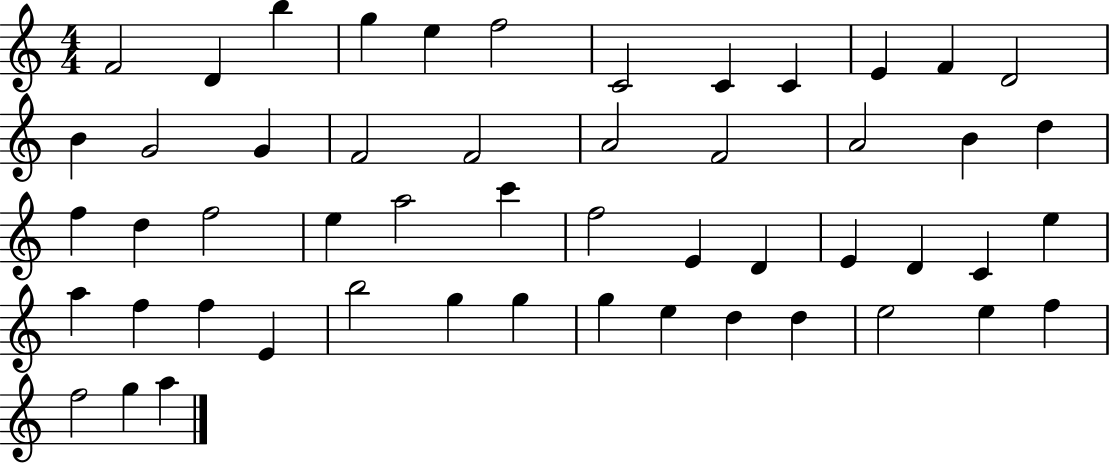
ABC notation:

X:1
T:
M:4/4
L:1/8
K:C
F4 D2 b2 | g2 e2 f4 | C4 C2 C2 | E2 F2 D4 |
B2 G4 G2 | F4 F4 | A4 F4 | A4 B2 d2 |
f2 d2 f4 | e2 a4 c'2 | f4 E2 D2 | E2 D2 C2 e2 |
a2 f2 f2 E2 | b4 g2 g2 | g2 e2 d2 d2 | e4 e2 f2 |
f4 g2 a2 |]